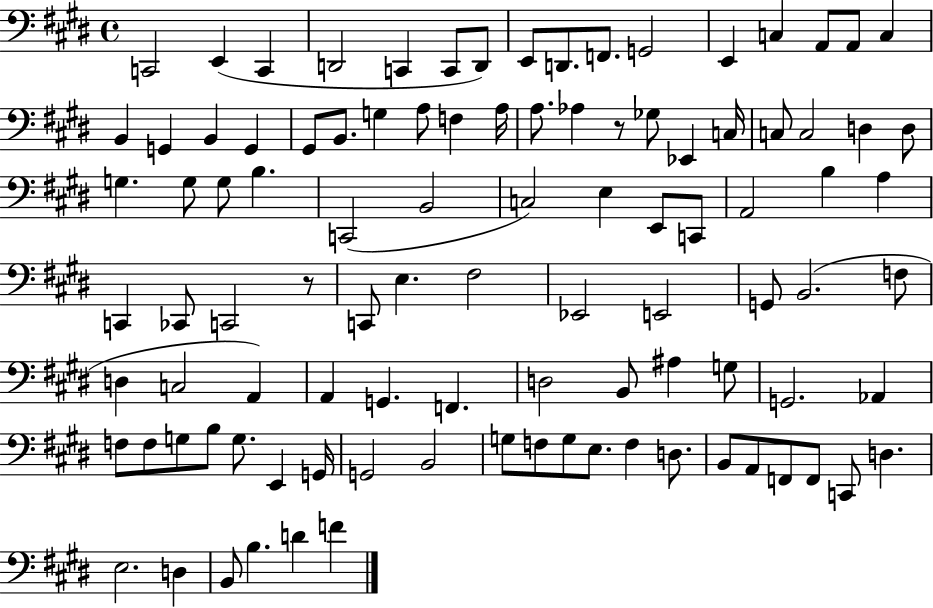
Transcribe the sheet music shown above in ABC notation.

X:1
T:
M:C
L:1/8
K:E clef=bass
=C,,4 (E,,2 =C,,2 | =D,,4 =C,,2 =C,, =D,,) | E,, =D,,3/2 =F,,3/2 =G,,4 | E,,2 =C,2 A,, A,, =C,2 |
B,,2 =G,,2 B,,2 =G,,2 | G,, B,,3/2 =G,2 A, =F,2 A,/2 | A,3/2 _A,2 z _G, _E,,2 =C,/2 | =C, =C,4 =D,2 =D, |
=G,3 =G, =G, B,3 | (=C,,4 B,,4 | =C,4) E,2 E,, =C,, | A,,4 B,2 A,2 |
=C,,2 _C,, =C,,4 z | =C,, E,3 F,4 | _E,,4 =E,,4 | =G,, (B,,6 =F, |
=D,2 =C,4 A,,2) | A,,2 =G,,3 =F,,3 | =D,4 B,, ^A,2 =G, | =G,,6 _A,,2 |
=F, =F, =G, B, =G,3/2 E,,2 =G,,/2 | =G,,4 B,,4 | =G, =F, =G, E,3/2 =F,2 =D,3/2 | B,, A,, =F,, =F,, =C,, =D,3 |
E,6 =D,2 | B,, B,3 =D2 =F2 |]